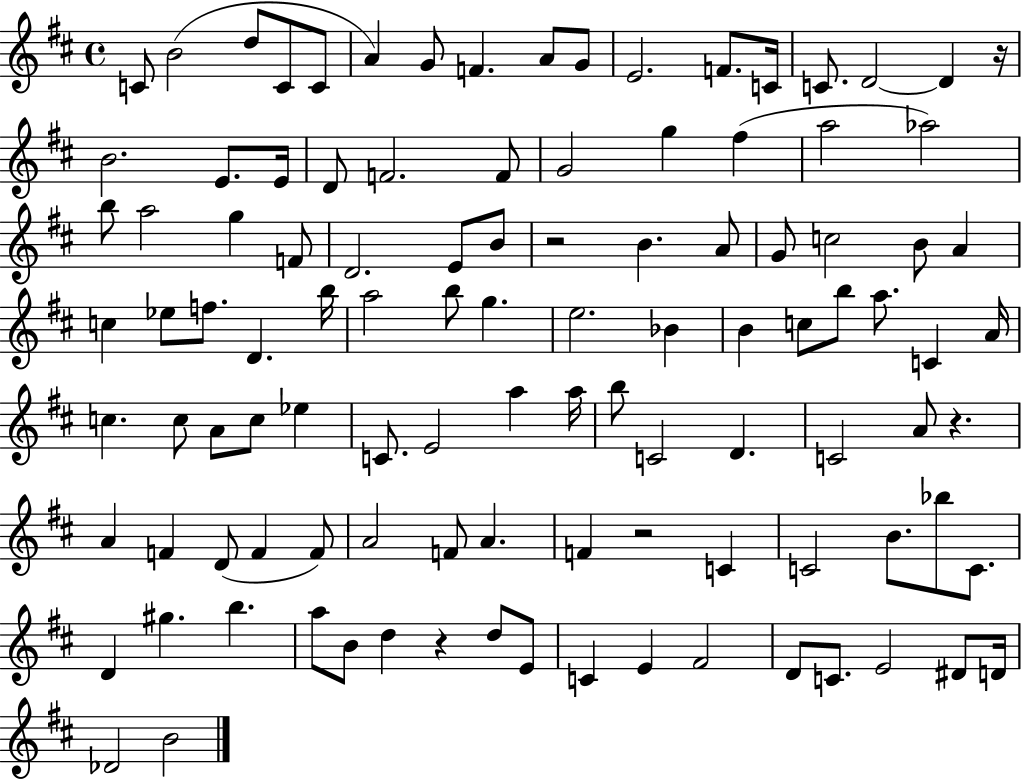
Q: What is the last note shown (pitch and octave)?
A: B4